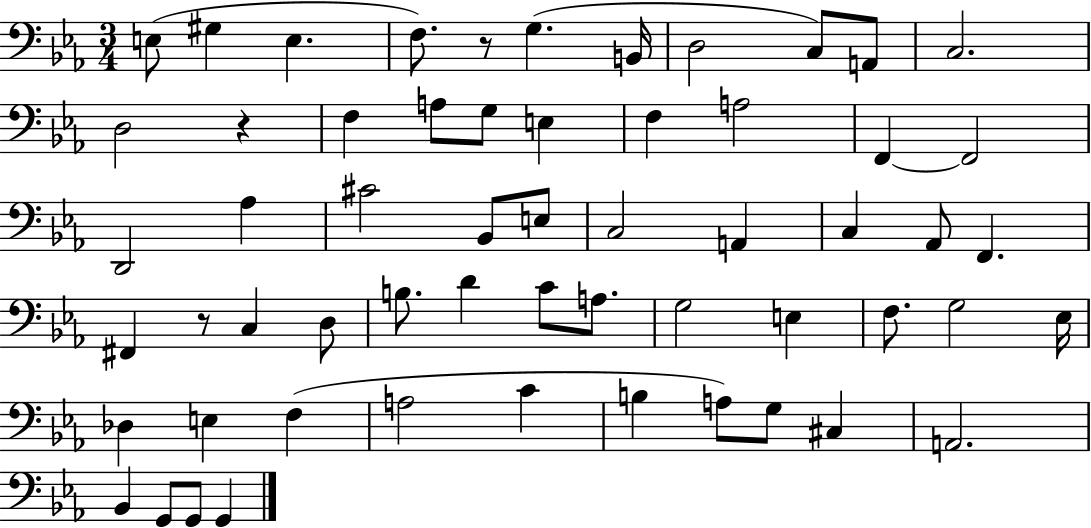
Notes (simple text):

E3/e G#3/q E3/q. F3/e. R/e G3/q. B2/s D3/h C3/e A2/e C3/h. D3/h R/q F3/q A3/e G3/e E3/q F3/q A3/h F2/q F2/h D2/h Ab3/q C#4/h Bb2/e E3/e C3/h A2/q C3/q Ab2/e F2/q. F#2/q R/e C3/q D3/e B3/e. D4/q C4/e A3/e. G3/h E3/q F3/e. G3/h Eb3/s Db3/q E3/q F3/q A3/h C4/q B3/q A3/e G3/e C#3/q A2/h. Bb2/q G2/e G2/e G2/q